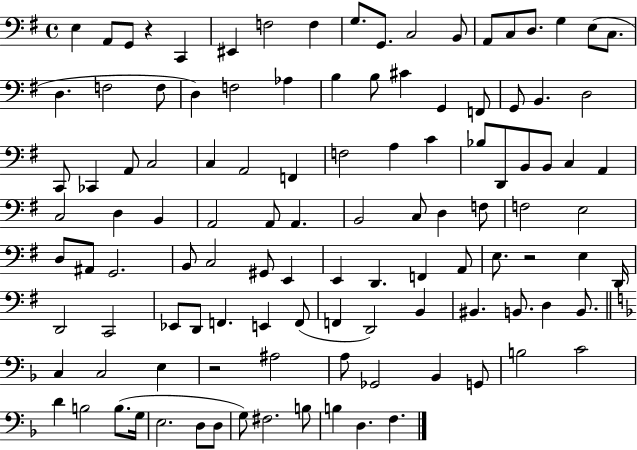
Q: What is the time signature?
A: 4/4